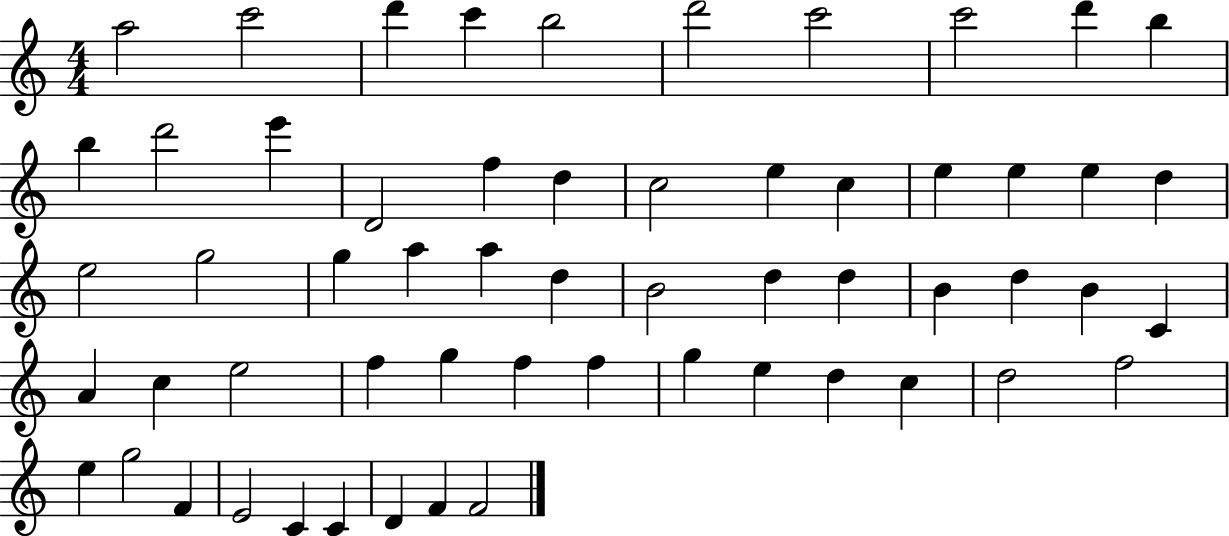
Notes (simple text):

A5/h C6/h D6/q C6/q B5/h D6/h C6/h C6/h D6/q B5/q B5/q D6/h E6/q D4/h F5/q D5/q C5/h E5/q C5/q E5/q E5/q E5/q D5/q E5/h G5/h G5/q A5/q A5/q D5/q B4/h D5/q D5/q B4/q D5/q B4/q C4/q A4/q C5/q E5/h F5/q G5/q F5/q F5/q G5/q E5/q D5/q C5/q D5/h F5/h E5/q G5/h F4/q E4/h C4/q C4/q D4/q F4/q F4/h